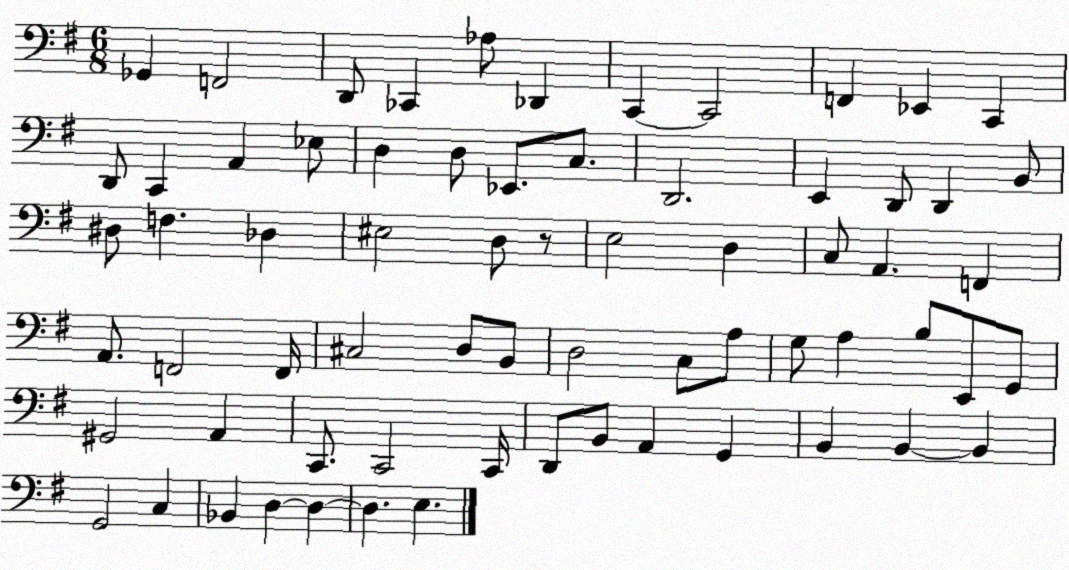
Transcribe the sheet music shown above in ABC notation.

X:1
T:
M:6/8
L:1/8
K:G clef=bass
_G,,2 =F,,4 | D,, _C,,2 _A, _D,,2 | C,,2- C,,4 | =F,,2 _E,,2 C,,2 |
D,, C,,2 A,,2 _E, | D,2 D, _E,,3/2 C,3/2 | D,,6 | E,,2 D,, D,,2 B,, |
^D, =F,3 _D,2 | ^E,4 D, z | E,4 D,2 | C, A,,3 =F,,2 |
A,,3/2 =F,,4 =F,,/2 | ^C,4 D, B,, | D,4 C, A, | G, A,2 B, E,, G,, |
^G,,4 A,,2 | C,,3/2 C,,4 C,,/2 | D,, B,, A,,2 G,,2 | B,,2 B,,2- B,,2 |
G,,4 C,2 | _B,,2 D,2- D,2- | D,3 E,3 |]